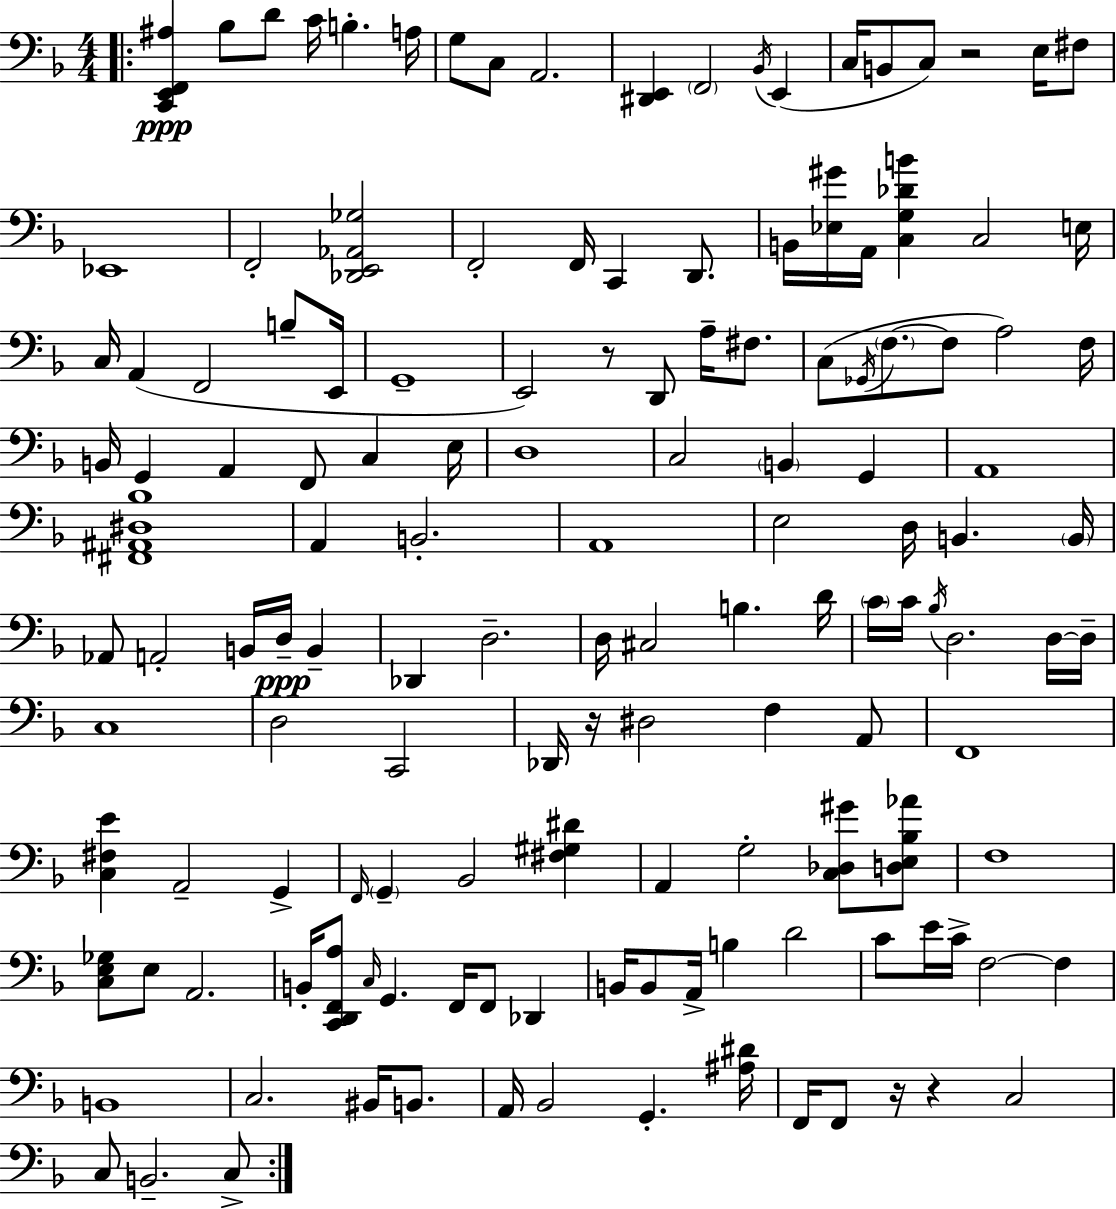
{
  \clef bass
  \numericTimeSignature
  \time 4/4
  \key f \major
  \repeat volta 2 { \bar ".|:" <c, e, f, ais>4\ppp bes8 d'8 c'16 b4.-. a16 | g8 c8 a,2. | <dis, e,>4 \parenthesize f,2 \acciaccatura { bes,16 } e,4( | c16 b,8 c8) r2 e16 fis8 | \break ees,1 | f,2-. <des, e, aes, ges>2 | f,2-. f,16 c,4 d,8. | b,16 <ees gis'>16 a,16 <c g des' b'>4 c2 e16 | \break c16 a,4( f,2 b8-- e,16 | g,1-- | e,2) r8 d,8 a16-- fis8. | c8( \acciaccatura { ges,16 } \parenthesize f8.~ f8 a2) f16 | \break b,16 g,4 a,4 f,8 c4 e16 | d1 | c2 \parenthesize b,4 g,4 | a,1 | \break <fis, ais, dis bes>1 | a,4 b,2.-. | a,1 | e2 d16 b,4. \parenthesize b,16 | \break aes,8 a,2-. b,16 d16--\ppp b,4-- | des,4 d2.-- | d16 cis2 b4. d'16 | \parenthesize c'16 c'16 \acciaccatura { bes16 } d2. d16~ d16-- | \break c1 | d2 c,2 | des,16 r16 dis2 f4 a,8 | f,1 | \break <c fis e'>4 a,2-- g,4-> | \grace { f,16 } \parenthesize g,4-- bes,2 <fis gis dis'>4 | a,4 g2-. <c des gis'>8 <d e bes aes'>8 | f1 | \break <c e ges>8 e8 a,2. | b,16-. <c, d, f, a>8 \grace { c16 } g,4. f,16 f,8 des,4 | b,16 b,8 a,16-> b4 d'2 | c'8 e'16 c'16-> f2~ f4 | \break b,1 | c2. bis,16 b,8. | a,16 bes,2 g,4.-. <ais dis'>16 | f,16 f,8 r16 r4 c2 | \break c8 b,2.-- c8-> | }
}